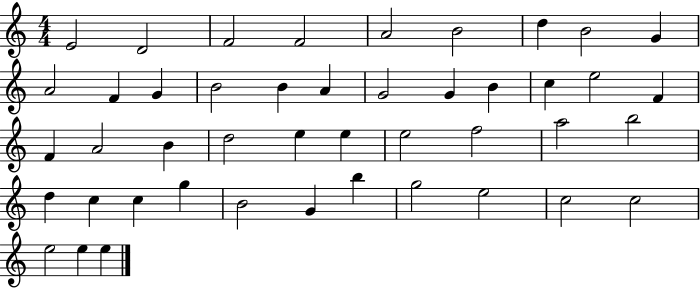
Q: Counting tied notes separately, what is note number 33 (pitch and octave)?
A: C5